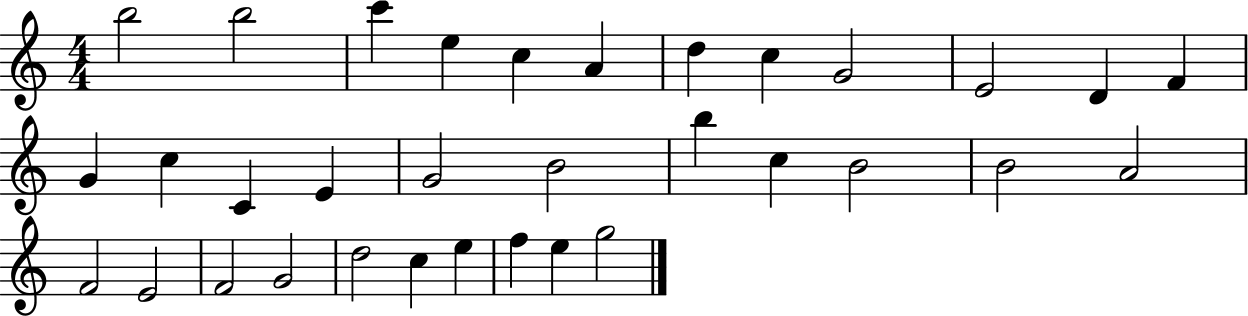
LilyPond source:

{
  \clef treble
  \numericTimeSignature
  \time 4/4
  \key c \major
  b''2 b''2 | c'''4 e''4 c''4 a'4 | d''4 c''4 g'2 | e'2 d'4 f'4 | \break g'4 c''4 c'4 e'4 | g'2 b'2 | b''4 c''4 b'2 | b'2 a'2 | \break f'2 e'2 | f'2 g'2 | d''2 c''4 e''4 | f''4 e''4 g''2 | \break \bar "|."
}